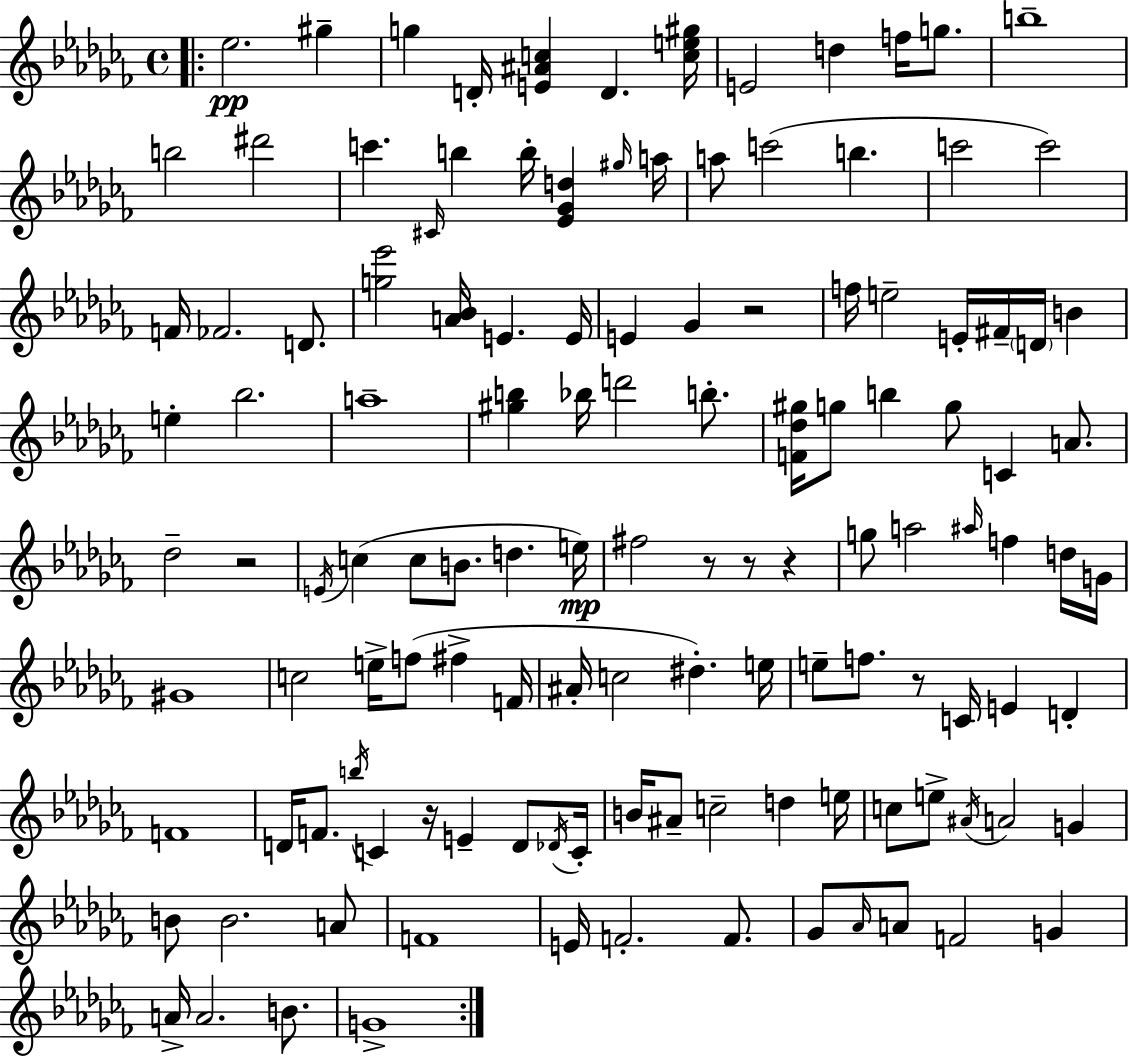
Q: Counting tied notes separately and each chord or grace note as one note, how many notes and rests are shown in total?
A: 125